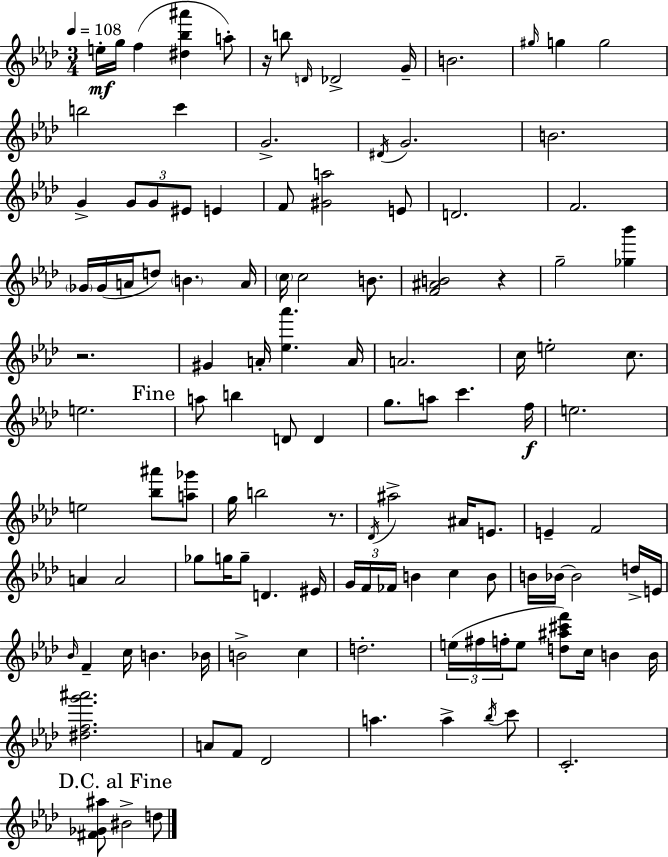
X:1
T:
M:3/4
L:1/8
Q:1/4=108
K:Fm
!mf!.=e/2 g/2 (f2 [^db^a']2 .=a) | z/2 =b {=D/2} !accent!_D4 !tenuto!G/2 | =B6 | {^g/2} =g2 =g4 |
=b4 c'2 | !accent!G6 | {/^D/2} G6 | =B6 |
!accent!G2 (3G G ^E =E2 | F [^G=a]4 =E | =D6 | F6 |
_G/2 (_G/2 =A/2 =d) =B3 =A/2 | c/2 c4 =B3/2 | [F^A=B]4 z2 | !tenuto!g4 [_gb']2 |
z6 | ^G2 .=A/2 [e_a']3 =A/2 | =A6 | c/2 .=e4 c3/2 |
=e6 "^Fine"| =a =b2 =D =D2 | g3/2 =a c'3 !f!f/2 | =e6 |
=e4 [b^a'] [=a_g'] | g/2 =b4 z3/2 | {/D/2} !accent!^a4 ^A/2 =E3/2 | !tenuto!=E2 F4 |
=A2 =A4 | _g =g/2 !tenuto!=g =D3 ^E/2 | (3G/2 F/2 _F/2 =B2 c2 =B | =B/2 _B/2- _B4 !accent!=d/2 =E/2 |
{B/2} !tenuto!F2 c/2 =B3 _B/2 | !accent!=B4 c2 | .=d6 | (3(=e/2 ^f/2 .=f/2 =e [=d^a^c'=f']) =c/2 =B2 =B/2 |
[^dfg'^a']6 | =A F D4 | =a3 !accent!=a2 {/b/2} c' | .C6 |
[^F_G^a] !accent!^B4 =d "^D.C. al Fine"|]